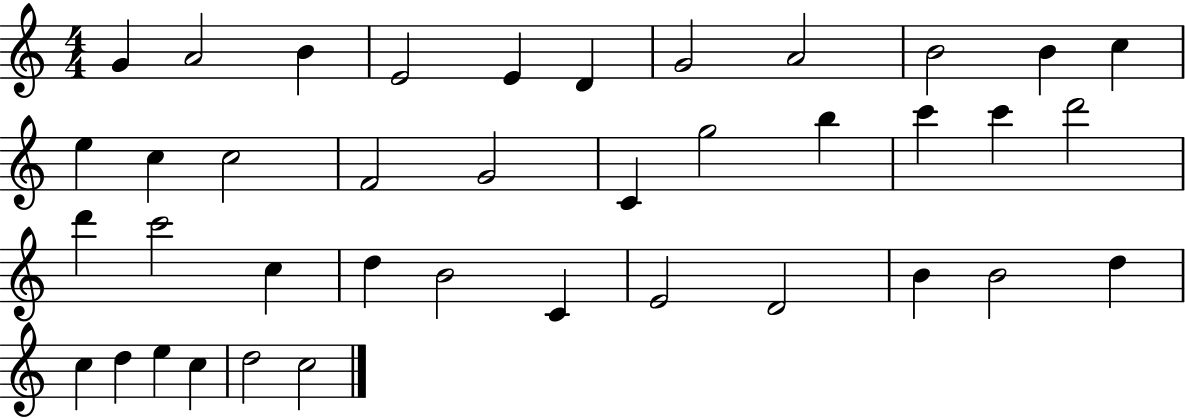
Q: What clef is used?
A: treble